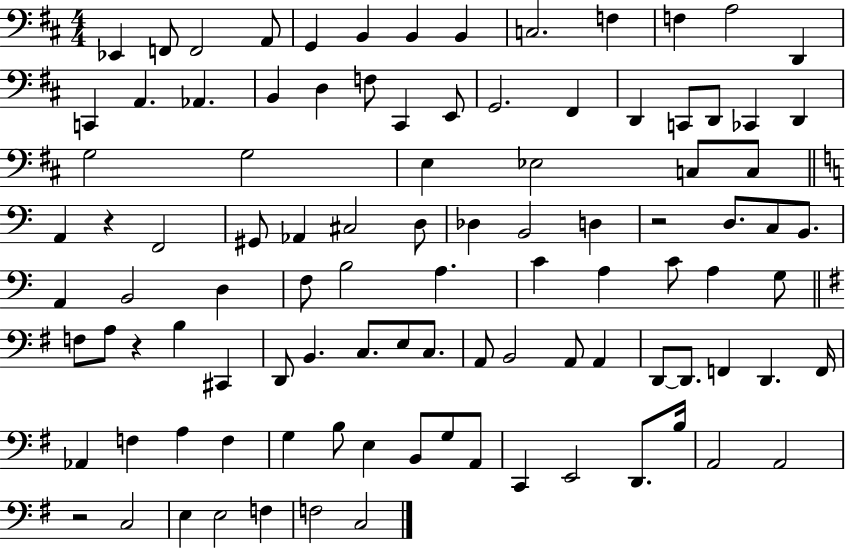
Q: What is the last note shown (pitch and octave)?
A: C3